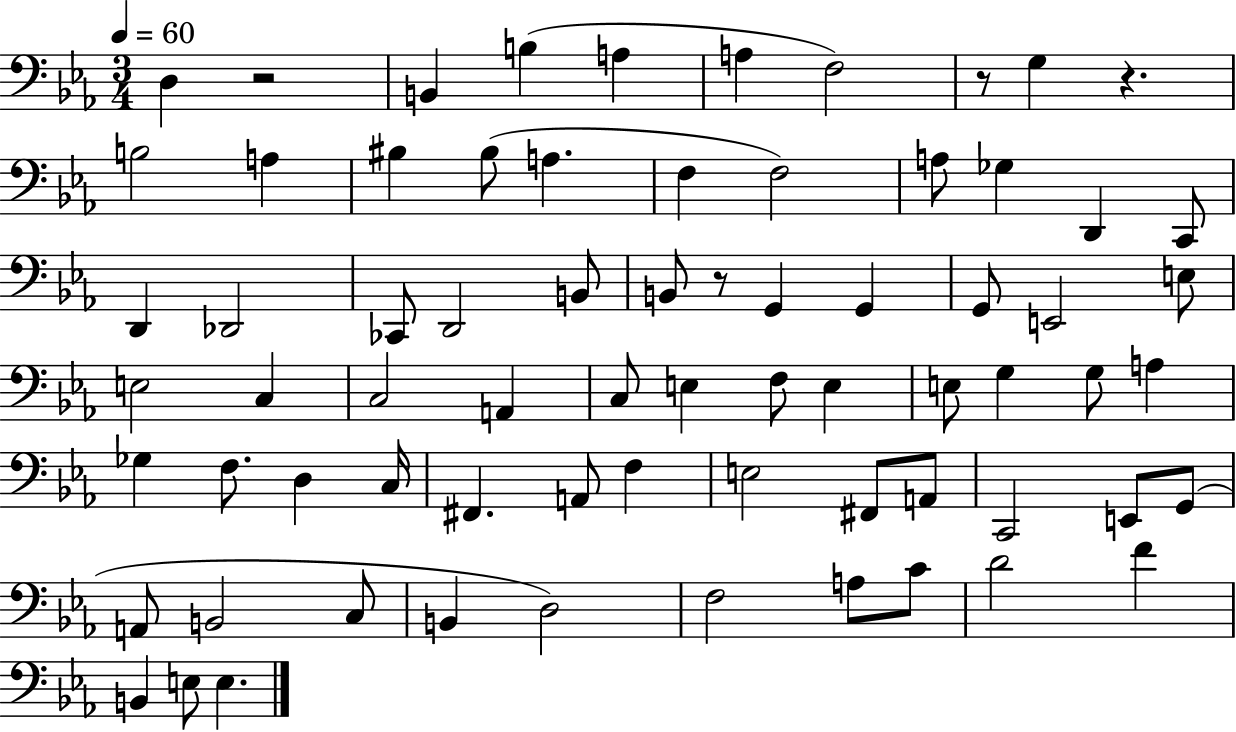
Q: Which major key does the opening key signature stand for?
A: Eb major